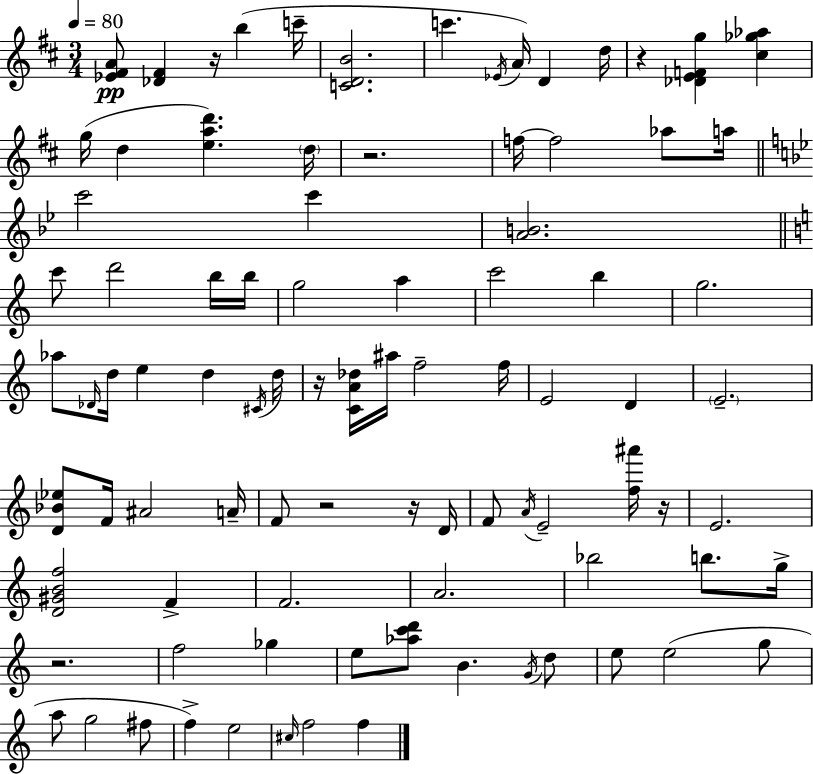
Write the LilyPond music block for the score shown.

{
  \clef treble
  \numericTimeSignature
  \time 3/4
  \key d \major
  \tempo 4 = 80
  <ees' fis' a'>8\pp <des' fis'>4 r16 b''4( c'''16-- | <c' d' b'>2. | c'''4. \acciaccatura { ees'16 } a'16) d'4 d''16 | r4 <des' e' f' g''>4 <cis'' ges'' aes''>4 | \break g''16( d''4 <e'' a'' d'''>4.) \parenthesize d''16 | r2. | f''16~ f''2 aes''8 a''16 | \bar "||" \break \key g \minor c'''2 c'''4 | <a' b'>2. | \bar "||" \break \key c \major c'''8 d'''2 b''16 b''16 | g''2 a''4 | c'''2 b''4 | g''2. | \break aes''8 \grace { des'16 } d''16 e''4 d''4 \acciaccatura { cis'16 } d''16 | r16 <c' a' des''>16 ais''16 f''2-- f''16 | e'2 d'4 | \parenthesize e'2.-- | \break <d' bes' ees''>8 f'16 ais'2 a'16-- | f'8 r2 r16 d'16 | f'8 \acciaccatura { a'16 } e'2-- <f'' ais'''>16 r16 | e'2. | \break <d' gis' b' f''>2 f'4-> | f'2. | a'2. | bes''2 b''8. g''16-> | \break r2. | f''2 ges''4 | e''8 <aes'' c''' d'''>8 b'4. \acciaccatura { g'16 } d''8 | e''8 e''2( g''8 | \break a''8 g''2 fis''8 | f''4->) e''2 | \grace { cis''16 } f''2 f''4 | \bar "|."
}